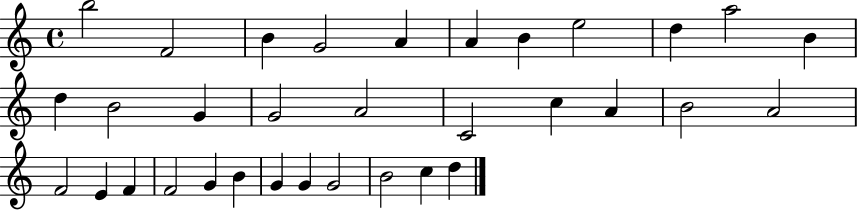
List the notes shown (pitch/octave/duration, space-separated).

B5/h F4/h B4/q G4/h A4/q A4/q B4/q E5/h D5/q A5/h B4/q D5/q B4/h G4/q G4/h A4/h C4/h C5/q A4/q B4/h A4/h F4/h E4/q F4/q F4/h G4/q B4/q G4/q G4/q G4/h B4/h C5/q D5/q